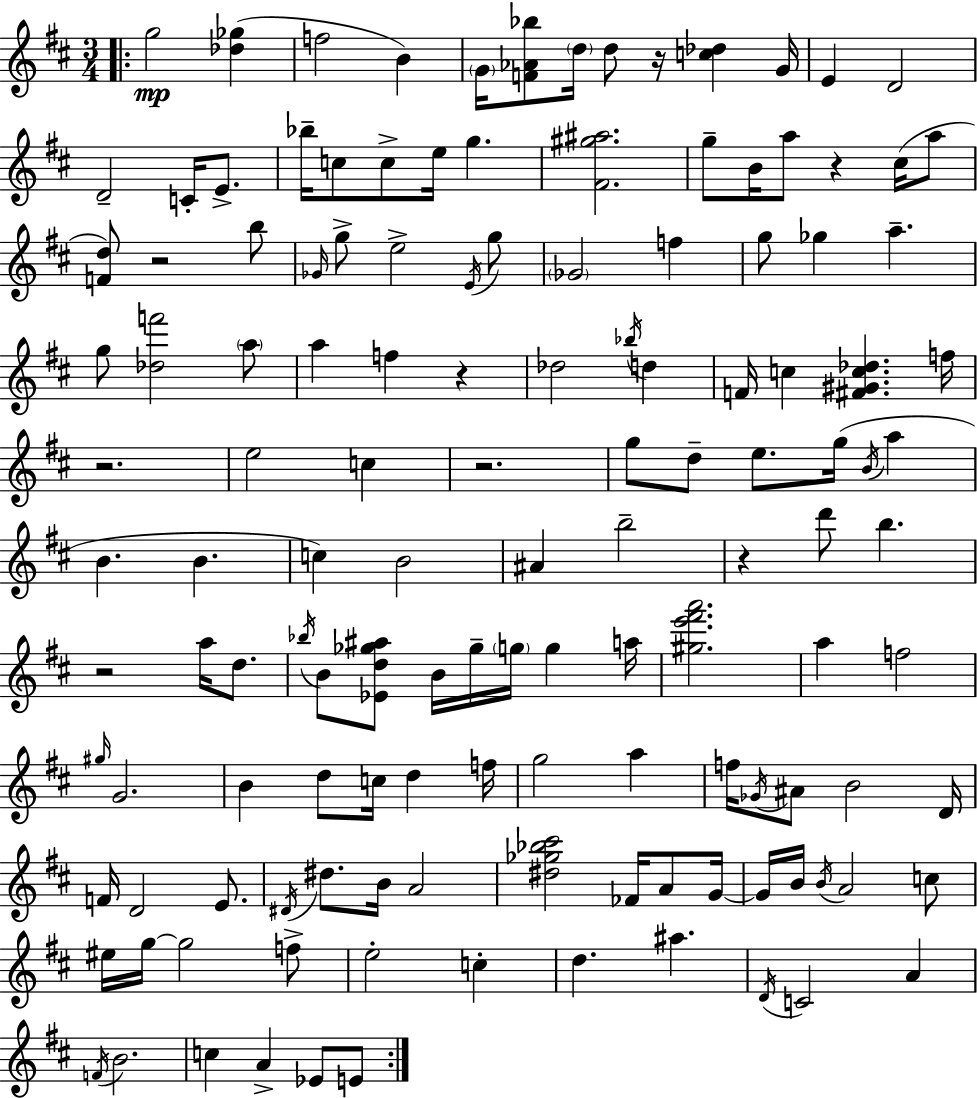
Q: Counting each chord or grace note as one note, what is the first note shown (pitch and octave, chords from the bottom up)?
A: G5